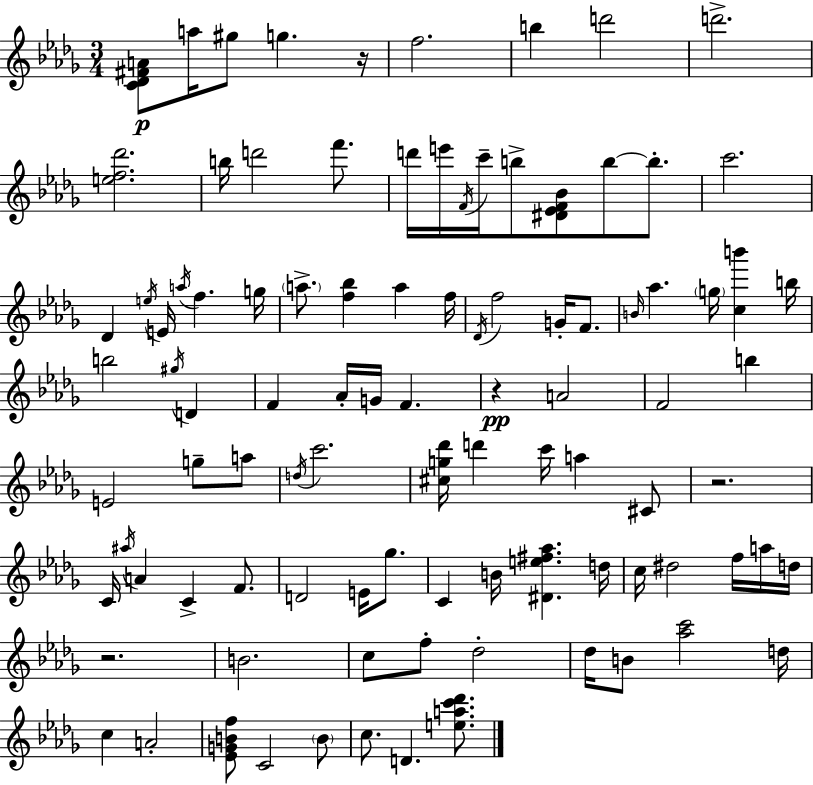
{
  \clef treble
  \numericTimeSignature
  \time 3/4
  \key bes \minor
  <c' des' fis' a'>8\p a''16 gis''8 g''4. r16 | f''2. | b''4 d'''2 | d'''2.-> | \break <e'' f'' des'''>2. | b''16 d'''2 f'''8. | d'''16 e'''16 \acciaccatura { f'16 } c'''16-- b''8-> <dis' ees' f' bes'>8 b''8~ b''8.-. | c'''2. | \break des'4 \acciaccatura { e''16 } e'16 \acciaccatura { a''16 } f''4. g''16 | \parenthesize a''8.-> <f'' bes''>4 a''4 f''16 | \acciaccatura { des'16 } f''2 g'16-. f'8. | \grace { b'16 } aes''4. \parenthesize g''16 <c'' b'''>4 b''16 | \break b''2 \acciaccatura { gis''16 } d'4 | f'4 aes'16-. g'16 f'4. | r4\pp a'2 | f'2 b''4 | \break e'2 g''8-- a''8 | \acciaccatura { d''16 } c'''2. | <cis'' g'' des'''>16 d'''4 c'''16 a''4 cis'8 | r2. | \break c'16 \acciaccatura { ais''16 } a'4 c'4-> f'8. | d'2 e'16 ges''8. | c'4 b'16 <dis' e'' fis'' aes''>4. d''16 | c''16 dis''2 f''16 a''16 d''16 | \break r2. | b'2. | c''8 f''8-. des''2-. | des''16 b'8 <aes'' c'''>2 d''16 | \break c''4 a'2-. | <ees' g' b' f''>8 c'2 \parenthesize b'8 | c''8. d'4. <e'' a'' c''' des'''>8. | \bar "|."
}